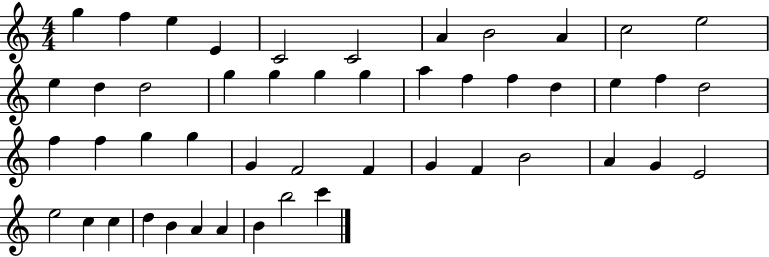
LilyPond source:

{
  \clef treble
  \numericTimeSignature
  \time 4/4
  \key c \major
  g''4 f''4 e''4 e'4 | c'2 c'2 | a'4 b'2 a'4 | c''2 e''2 | \break e''4 d''4 d''2 | g''4 g''4 g''4 g''4 | a''4 f''4 f''4 d''4 | e''4 f''4 d''2 | \break f''4 f''4 g''4 g''4 | g'4 f'2 f'4 | g'4 f'4 b'2 | a'4 g'4 e'2 | \break e''2 c''4 c''4 | d''4 b'4 a'4 a'4 | b'4 b''2 c'''4 | \bar "|."
}